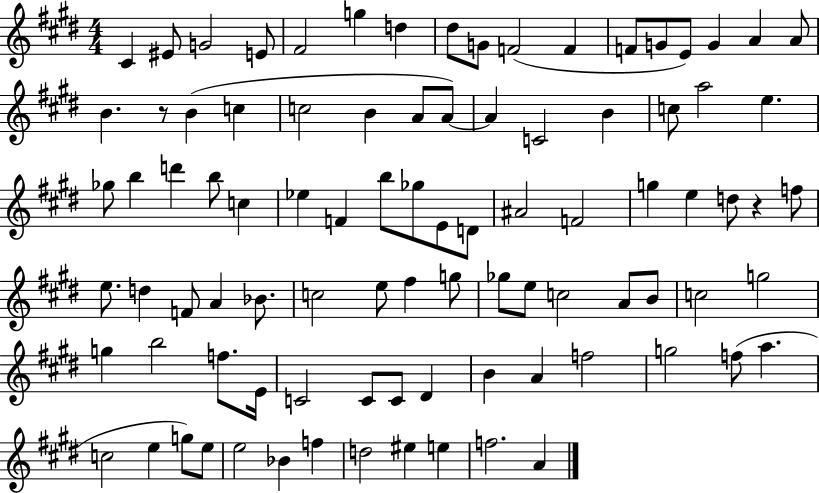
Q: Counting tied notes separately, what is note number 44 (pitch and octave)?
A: G5